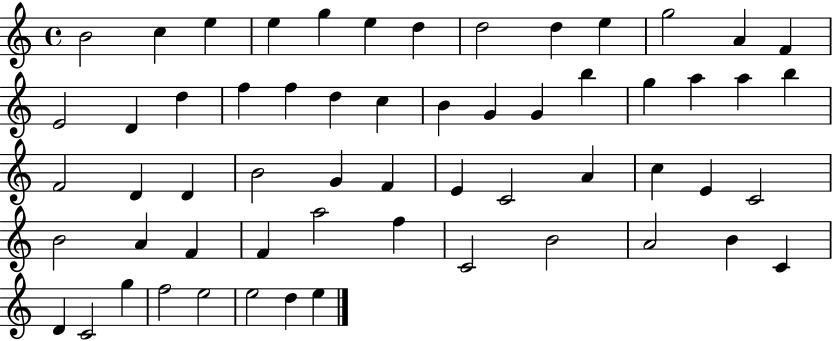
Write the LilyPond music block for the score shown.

{
  \clef treble
  \time 4/4
  \defaultTimeSignature
  \key c \major
  b'2 c''4 e''4 | e''4 g''4 e''4 d''4 | d''2 d''4 e''4 | g''2 a'4 f'4 | \break e'2 d'4 d''4 | f''4 f''4 d''4 c''4 | b'4 g'4 g'4 b''4 | g''4 a''4 a''4 b''4 | \break f'2 d'4 d'4 | b'2 g'4 f'4 | e'4 c'2 a'4 | c''4 e'4 c'2 | \break b'2 a'4 f'4 | f'4 a''2 f''4 | c'2 b'2 | a'2 b'4 c'4 | \break d'4 c'2 g''4 | f''2 e''2 | e''2 d''4 e''4 | \bar "|."
}